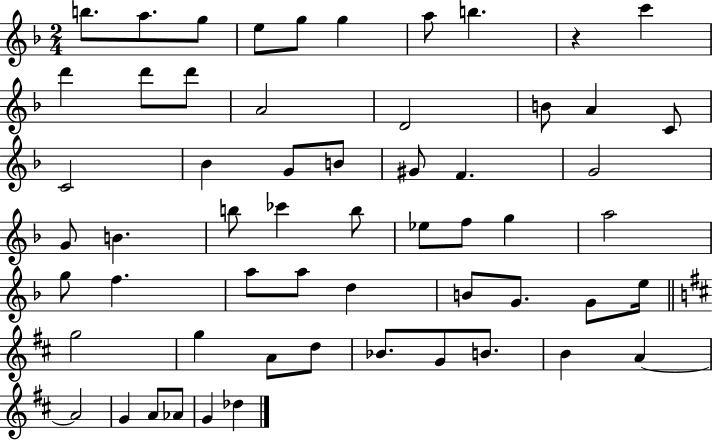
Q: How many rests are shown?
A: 1